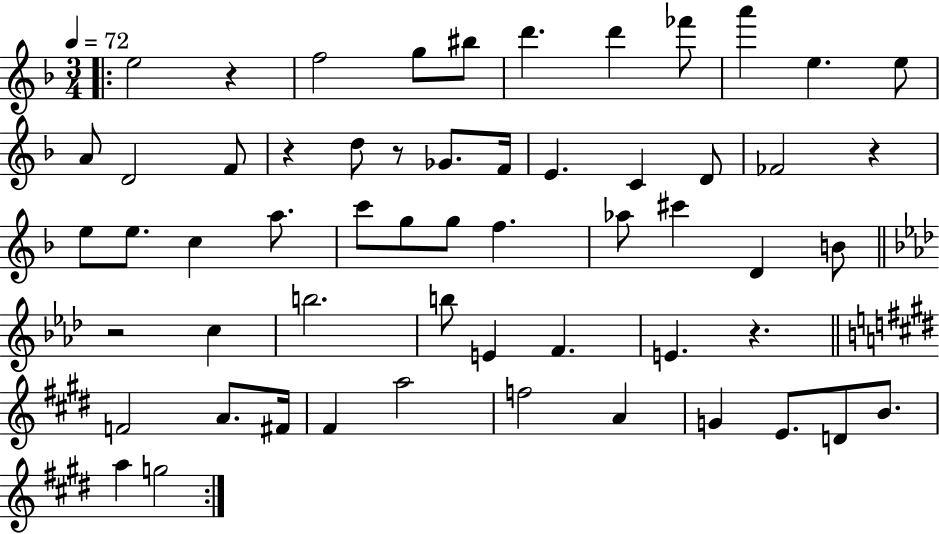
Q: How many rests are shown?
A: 6